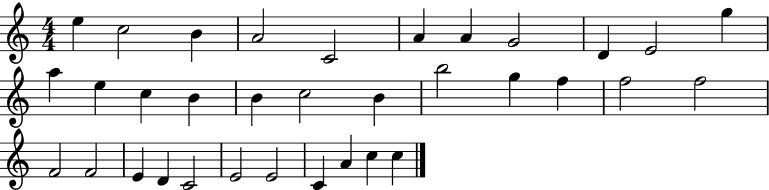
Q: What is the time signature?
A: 4/4